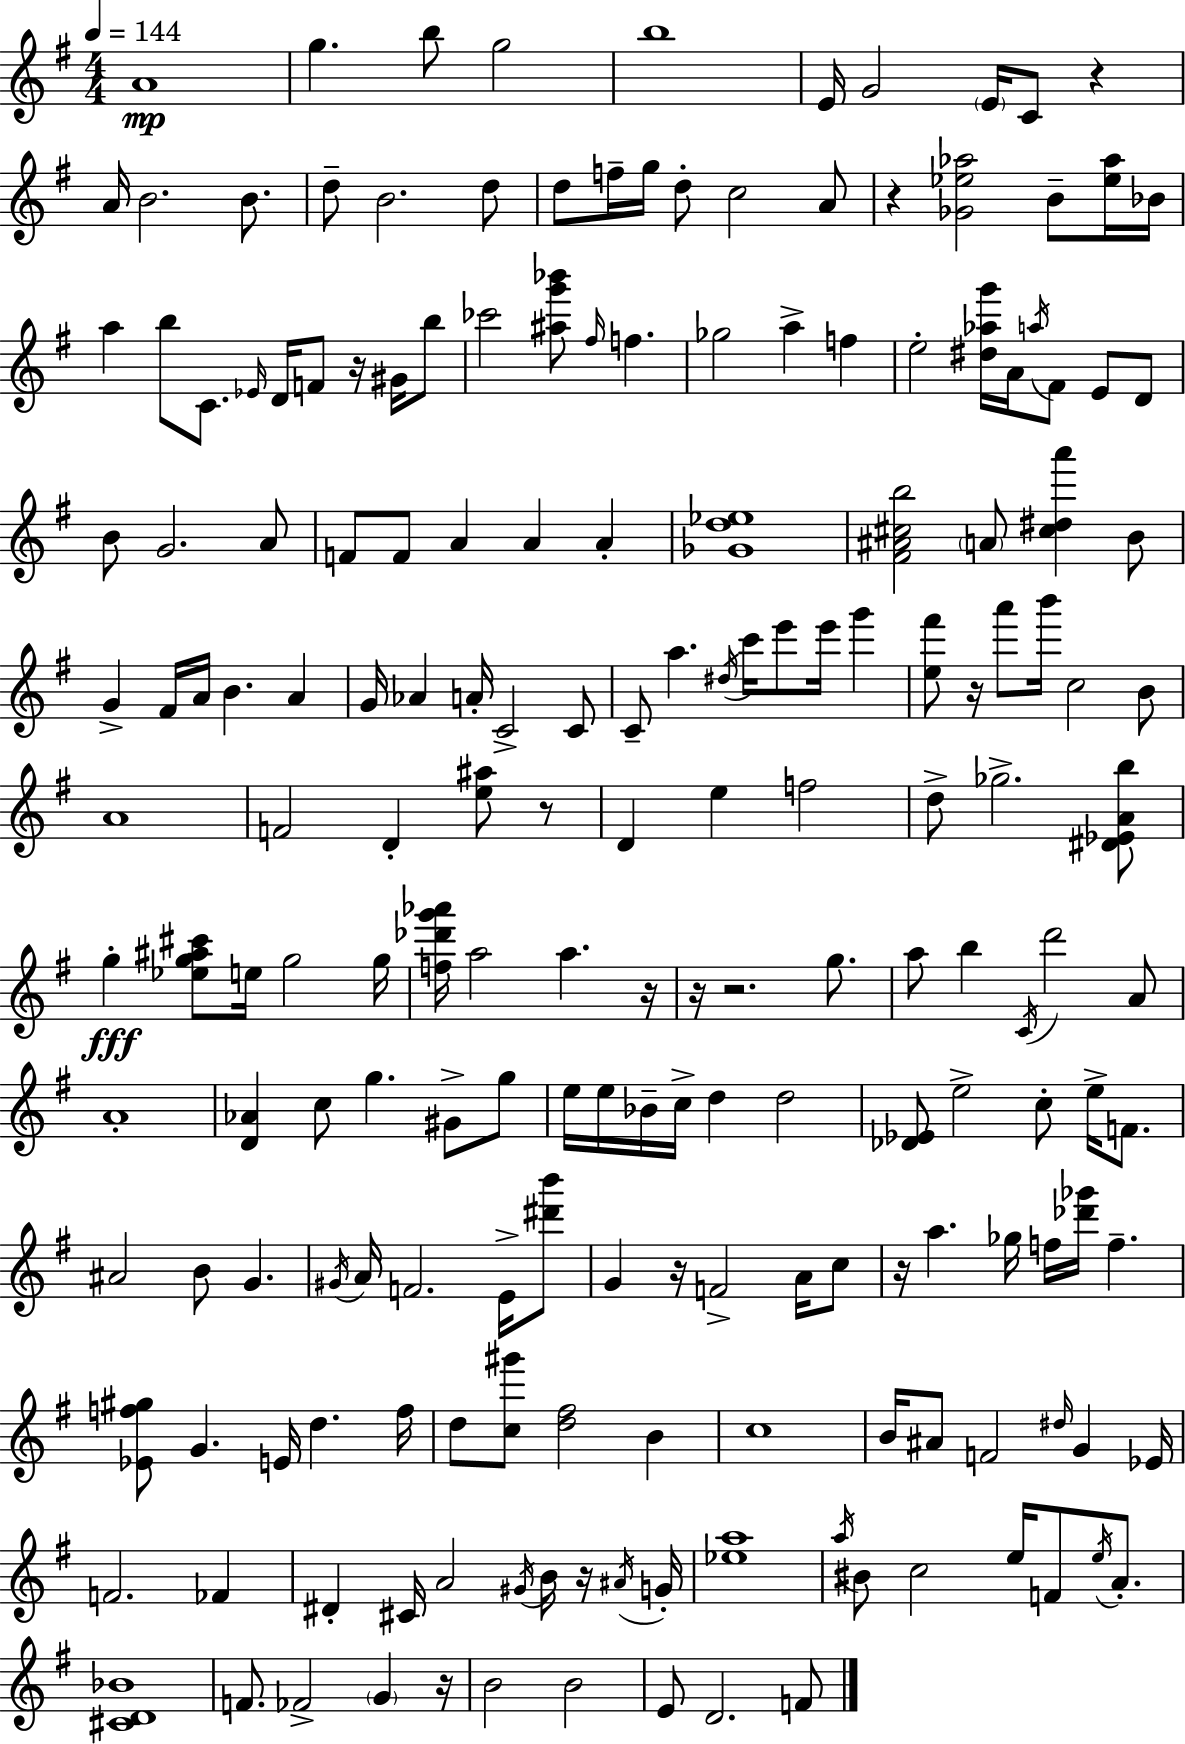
{
  \clef treble
  \numericTimeSignature
  \time 4/4
  \key g \major
  \tempo 4 = 144
  a'1\mp | g''4. b''8 g''2 | b''1 | e'16 g'2 \parenthesize e'16 c'8 r4 | \break a'16 b'2. b'8. | d''8-- b'2. d''8 | d''8 f''16-- g''16 d''8-. c''2 a'8 | r4 <ges' ees'' aes''>2 b'8-- <ees'' aes''>16 bes'16 | \break a''4 b''8 c'8. \grace { ees'16 } d'16 f'8 r16 gis'16 b''8 | ces'''2 <ais'' g''' bes'''>8 \grace { fis''16 } f''4. | ges''2 a''4-> f''4 | e''2-. <dis'' aes'' g'''>16 a'16 \acciaccatura { a''16 } fis'8 e'8 d'8 | \break b'8 g'2. a'8 | f'8 f'8 a'4 a'4 a'4-. | <ges' d'' ees''>1 | <fis' ais' cis'' b''>2 \parenthesize a'8 <cis'' dis'' a'''>4 b'8 | \break g'4-> fis'16 a'16 b'4. a'4 | g'16 aes'4 a'16-. c'2-> c'8 | c'8-- a''4. \acciaccatura { dis''16 } c'''16 e'''8 e'''16 g'''4 | <e'' fis'''>8 r16 a'''8 b'''16 c''2 b'8 | \break a'1 | f'2 d'4-. <e'' ais''>8 r8 | d'4 e''4 f''2 | d''8-> ges''2.-> <dis' ees' a' b''>8 | \break g''4-.\fff <ees'' g'' ais'' cis'''>8 e''16 g''2 g''16 | <f'' des''' g''' aes'''>16 a''2 a''4. r16 | r16 r2. g''8. | a''8 b''4 \acciaccatura { c'16 } d'''2 a'8 | \break a'1-. | <d' aes'>4 c''8 g''4. gis'8-> g''8 | e''16 e''16 bes'16-- c''16-> d''4 d''2 | <des' ees'>8 e''2-> c''8-. e''16-> f'8. | \break ais'2 b'8 g'4. | \acciaccatura { gis'16 } a'16 f'2. e'16-> <dis''' b'''>8 | g'4 r16 f'2-> a'16 c''8 | r16 a''4. ges''16 f''16 <des''' ges'''>16 f''4.-- | \break <ees' f'' gis''>8 g'4. e'16 d''4. f''16 | d''8 <c'' gis'''>8 <d'' fis''>2 b'4 | c''1 | b'16 ais'8 f'2 \grace { dis''16 } g'4 ees'16 | \break f'2. fes'4 | dis'4-. cis'16 a'2 \acciaccatura { gis'16 } b'16 r16 \acciaccatura { ais'16 } g'16-. | <ees'' a''>1 | \acciaccatura { a''16 } bis'8 c''2 e''16 f'8 \acciaccatura { e''16 } a'8.-. | \break <cis' d' bes'>1 | f'8. fes'2-> \parenthesize g'4 r16 | b'2 b'2 | e'8 d'2. f'8 | \break \bar "|."
}